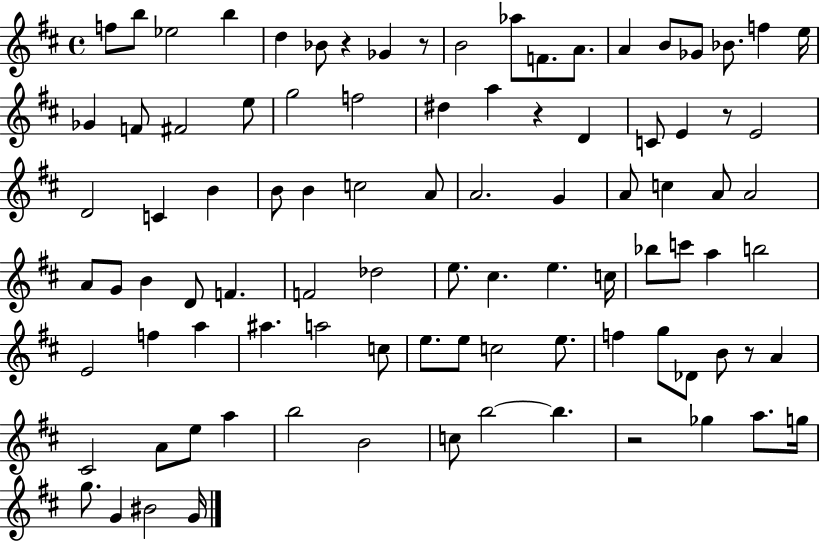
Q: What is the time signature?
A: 4/4